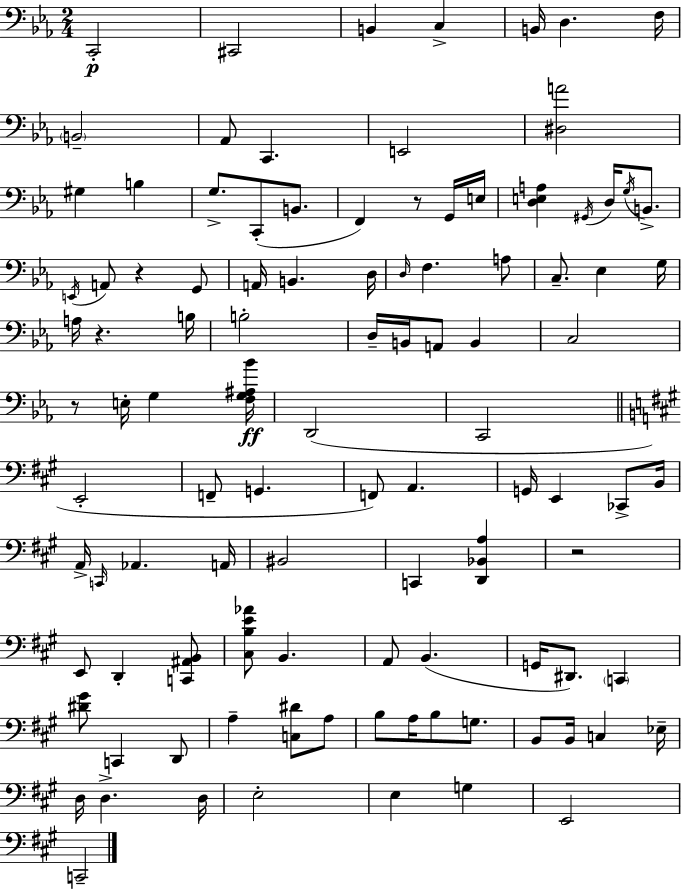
X:1
T:
M:2/4
L:1/8
K:Cm clef=bass
!p!.C,,4 | ^C,,4 | =B,,2 !accent!C,2 | =B,,/2 D,3 F,/2 |
!tenuto!=B,,4 | A,, C,,3 | =E,,4 | [^D,=A]4 |
^G,2 =B,2 | !accent!G,3/2 (.C,, =B,,3/2 | F,,2) z G,,/2 =E,/2 | [D,=E,=A,]2 {/^G,,/2} D,/2 {/=G,/2} !accent!=B,,3/2 |
{/=E,,/2} =A,, z2 G,, | =A,,/2 =B,,3 D,/2 | {D,/2} F,3 =A, | !tenuto!C,3/2 E,2 G,/2 |
=A,/2 z3 =B,/2 | .=B,4 | !tenuto!D,/2 =B,,/2 =A,, =B,,2 | C,4 |
z .=E,/2 G,2 !ff![F,G,^A,B]/2 | (D,,4 | C,,4 ||
K:A clef=bass
.E,,4 | !tenuto!=F,, =G,,3 | =F,,) A,,3 | =G,,/2 E,,2 !accent!_C,, B,,/2 |
!accent!A,,/2 {=C,,/2} _A,,3 =A,,/2 | ^B,,4 | =C,,2 [D,,_B,,A,]2 | z4 |
E,, .D,,2 [=C,,^A,,B,,] | [C,B,E_A] B,,3 | A,, (B,,3 | =G,,/2 ^D,,3/2) =C,,2 |
[^DG] =C,,2 =D,, | !tenuto!A,2 [=C,^D] A, | B, A,/2 B, =G,3/2 | B,, B,,/2 =C,2 !tenuto!_E,/2 |
D,/2 !accent!D,3 D,/2 | .E,4 | E,2 =G,2 | E,,4 |
!tenuto!=C,,4 |]